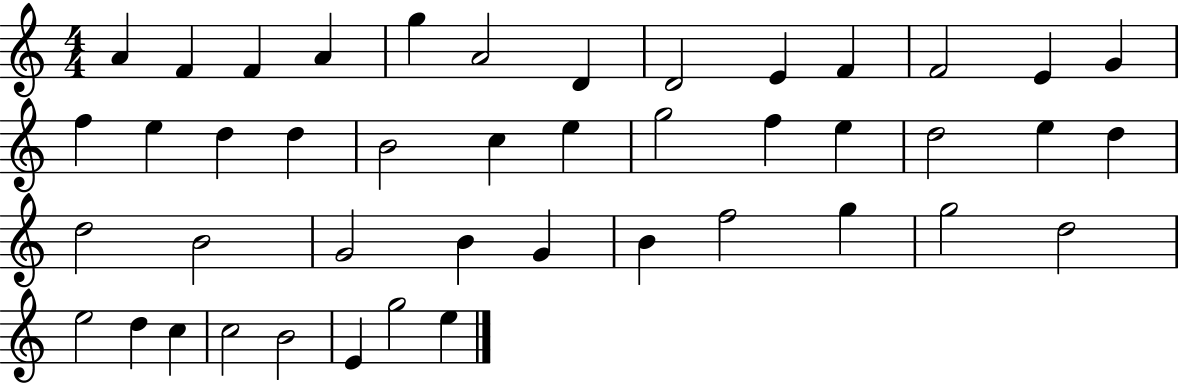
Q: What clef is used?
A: treble